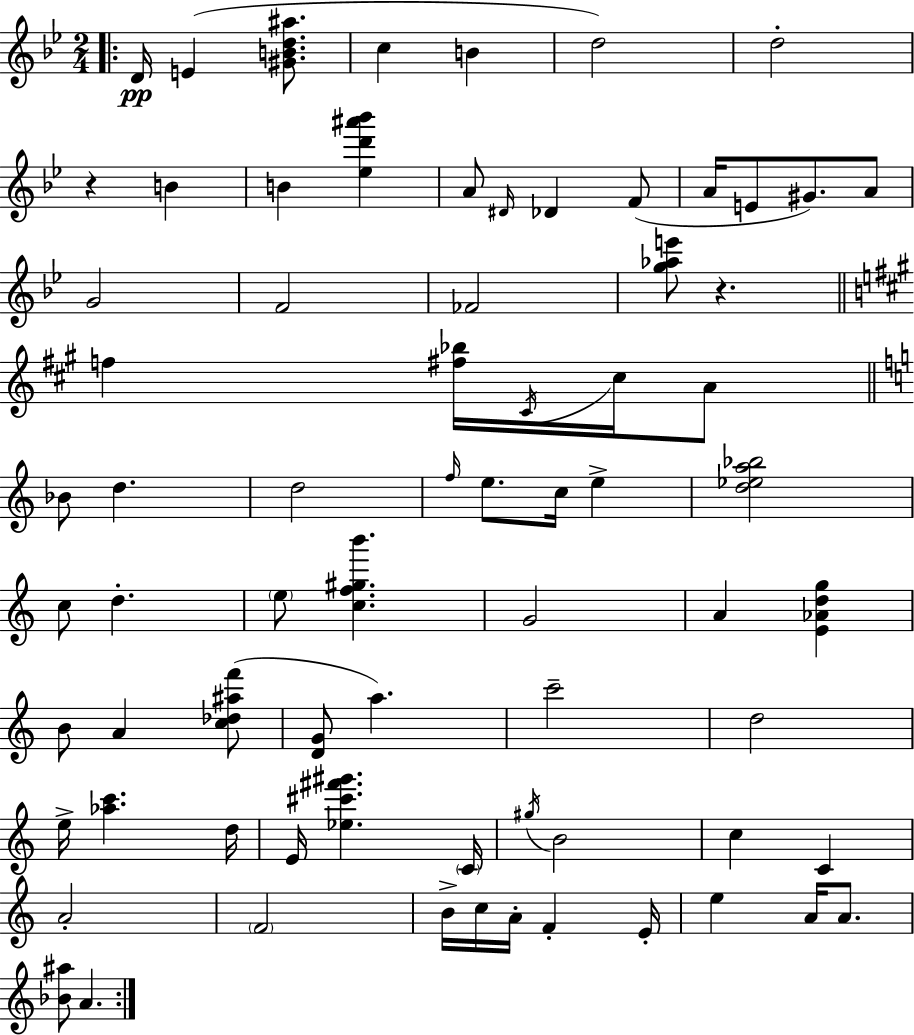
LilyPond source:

{
  \clef treble
  \numericTimeSignature
  \time 2/4
  \key bes \major
  \repeat volta 2 { \bar ".|:" d'16\pp e'4( <gis' b' d'' ais''>8. | c''4 b'4 | d''2) | d''2-. | \break r4 b'4 | b'4 <ees'' d''' ais''' bes'''>4 | a'8 \grace { dis'16 } des'4 f'8( | a'16 e'8 gis'8.) a'8 | \break g'2 | f'2 | fes'2 | <g'' aes'' e'''>8 r4. | \break \bar "||" \break \key a \major f''4 <fis'' bes''>16 \acciaccatura { cis'16 } cis''16 a'8 | \bar "||" \break \key a \minor bes'8 d''4. | d''2 | \grace { f''16 } e''8. c''16 e''4-> | <d'' ees'' a'' bes''>2 | \break c''8 d''4.-. | \parenthesize e''8 <c'' f'' gis'' b'''>4. | g'2 | a'4 <e' aes' d'' g''>4 | \break b'8 a'4 <c'' des'' ais'' f'''>8( | <d' g'>8 a''4.) | c'''2-- | d''2 | \break e''16-> <aes'' c'''>4. d''16 | e'16 <ees'' cis''' fis''' gis'''>4. \parenthesize c'16 | \acciaccatura { gis''16 } b'2 | c''4 c'4 | \break a'2-. | \parenthesize f'2 | b'16-> c''16 a'16-. f'4-. e'16-. | e''4 a'16 a'8. | \break <bes' ais''>8 a'4. | }
}